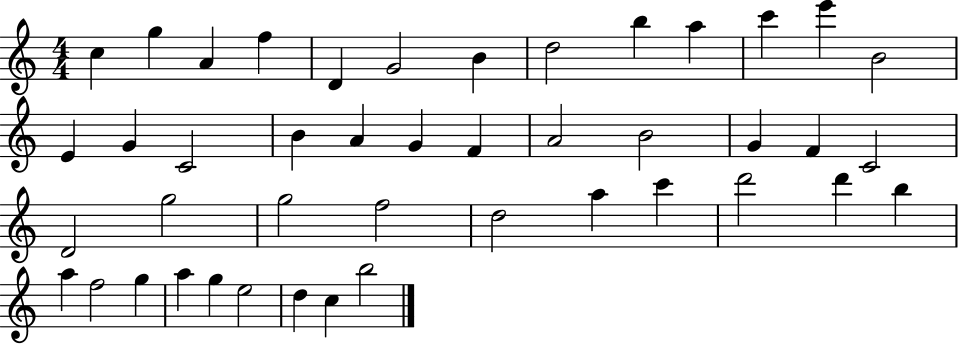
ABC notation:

X:1
T:
M:4/4
L:1/8
K:C
c2 g2 A2 f2 | D2 G4 B2 | d4 b2 a2 | c'2 e'2 B4 |
E2 G2 C4 | B2 A2 G2 F2 | A4 B4 | G2 F2 C4 |
D4 g4 | g4 f4 | d4 a2 c'2 | d'4 d'2 b2 |
a2 f4 g2 | a2 g2 e4 | d2 c2 b4 |]